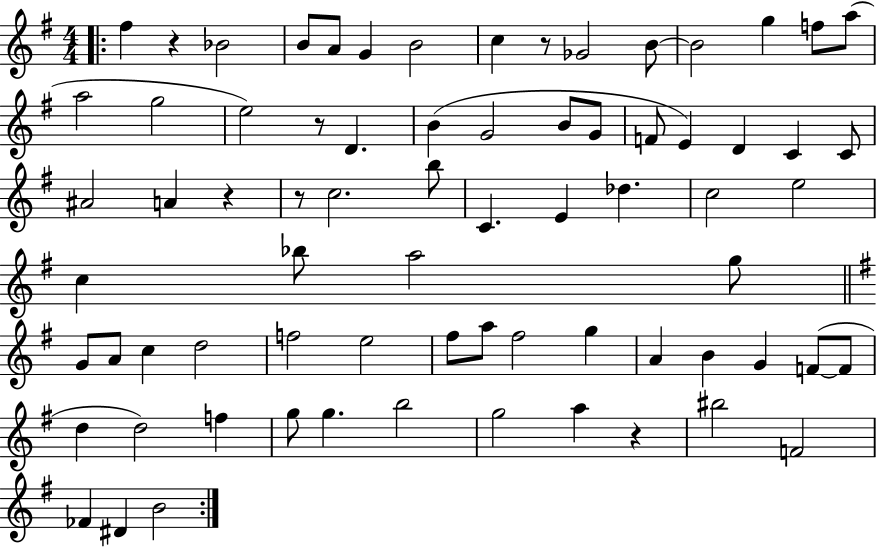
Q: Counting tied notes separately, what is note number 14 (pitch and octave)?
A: A5